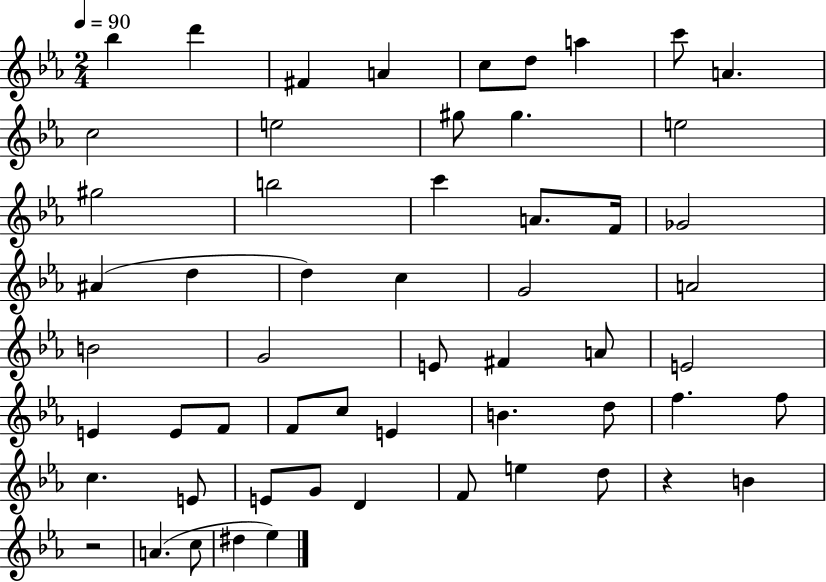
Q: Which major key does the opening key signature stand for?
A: Eb major